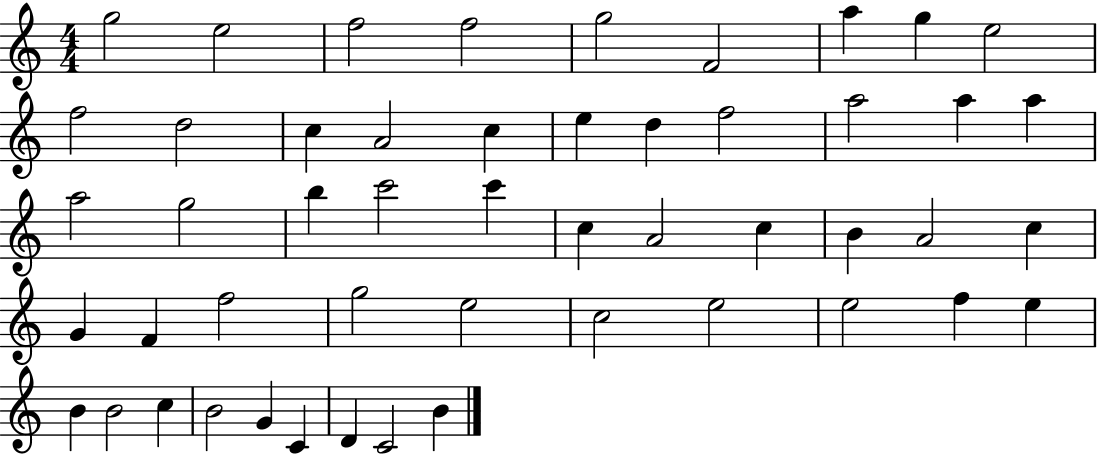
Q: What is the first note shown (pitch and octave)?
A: G5